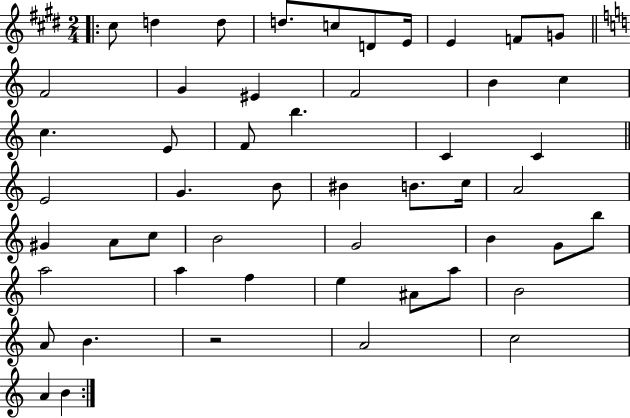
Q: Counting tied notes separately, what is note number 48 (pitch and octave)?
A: C5